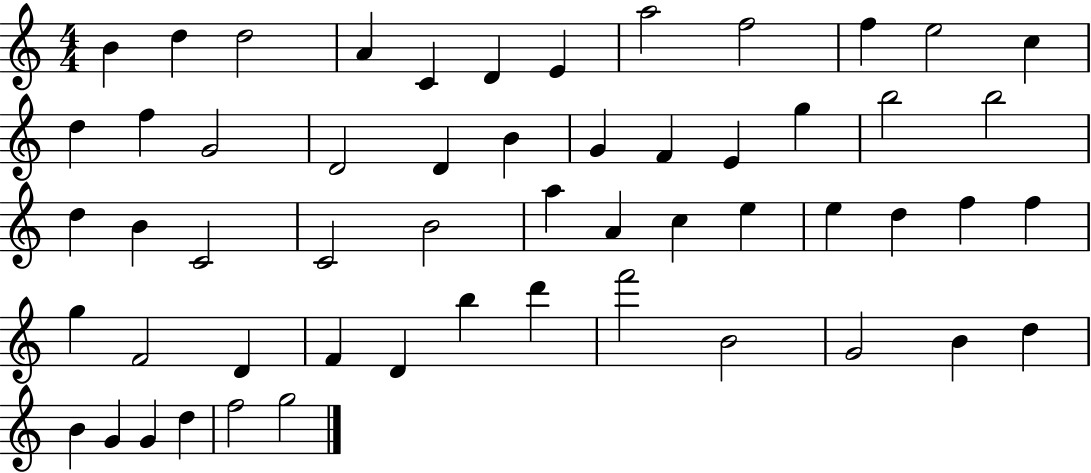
{
  \clef treble
  \numericTimeSignature
  \time 4/4
  \key c \major
  b'4 d''4 d''2 | a'4 c'4 d'4 e'4 | a''2 f''2 | f''4 e''2 c''4 | \break d''4 f''4 g'2 | d'2 d'4 b'4 | g'4 f'4 e'4 g''4 | b''2 b''2 | \break d''4 b'4 c'2 | c'2 b'2 | a''4 a'4 c''4 e''4 | e''4 d''4 f''4 f''4 | \break g''4 f'2 d'4 | f'4 d'4 b''4 d'''4 | f'''2 b'2 | g'2 b'4 d''4 | \break b'4 g'4 g'4 d''4 | f''2 g''2 | \bar "|."
}